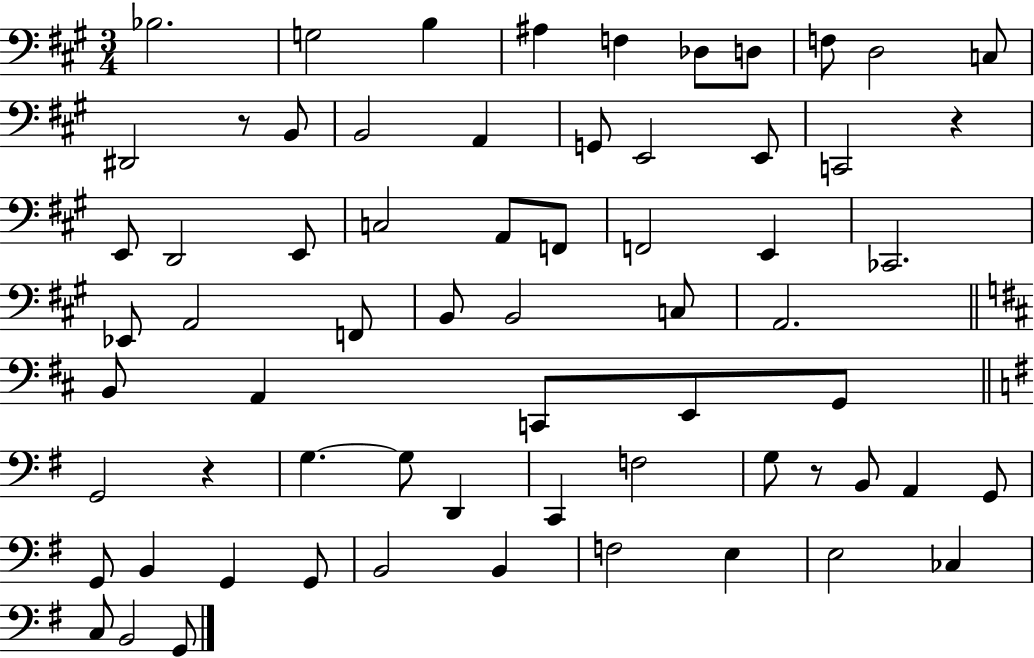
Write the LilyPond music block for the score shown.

{
  \clef bass
  \numericTimeSignature
  \time 3/4
  \key a \major
  bes2. | g2 b4 | ais4 f4 des8 d8 | f8 d2 c8 | \break dis,2 r8 b,8 | b,2 a,4 | g,8 e,2 e,8 | c,2 r4 | \break e,8 d,2 e,8 | c2 a,8 f,8 | f,2 e,4 | ces,2. | \break ees,8 a,2 f,8 | b,8 b,2 c8 | a,2. | \bar "||" \break \key b \minor b,8 a,4 c,8 e,8 g,8 | \bar "||" \break \key g \major g,2 r4 | g4.~ g8 d,4 | c,4 f2 | g8 r8 b,8 a,4 g,8 | \break g,8 b,4 g,4 g,8 | b,2 b,4 | f2 e4 | e2 ces4 | \break c8 b,2 g,8 | \bar "|."
}